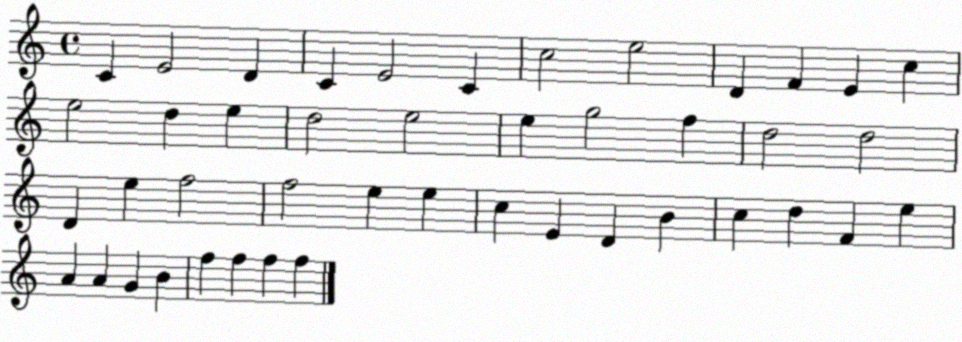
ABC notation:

X:1
T:
M:C
L:1/8
K:C
C2 E4 D2 | C2 E4 C2 | c4 e4 | D2 F2 E2 c2 |
e4 d2 e2 | d4 e4 | e2 g4 f2 | d4 d4 |
D2 e2 f4 | f4 e2 e2 | c2 E2 D2 B2 | c2 d2 F2 e2 |
A2 A2 G2 B2 | f2 f2 f2 f2 |]